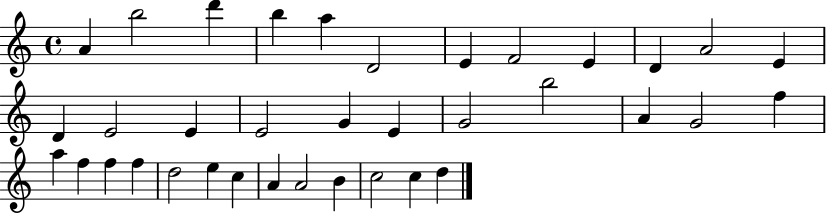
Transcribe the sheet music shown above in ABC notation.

X:1
T:
M:C
L:1/8
K:C
A2 b4 d'2 | b2 a2 D4 | E2 F4 E2 | D2 A4 E2 |
D2 E4 E2 | E4 G2 E2 | G4 b4 | A2 G4 f2 |
a2 f2 f2 f2 | d4 e2 c2 | A2 A4 B2 | c4 c2 d2 |]